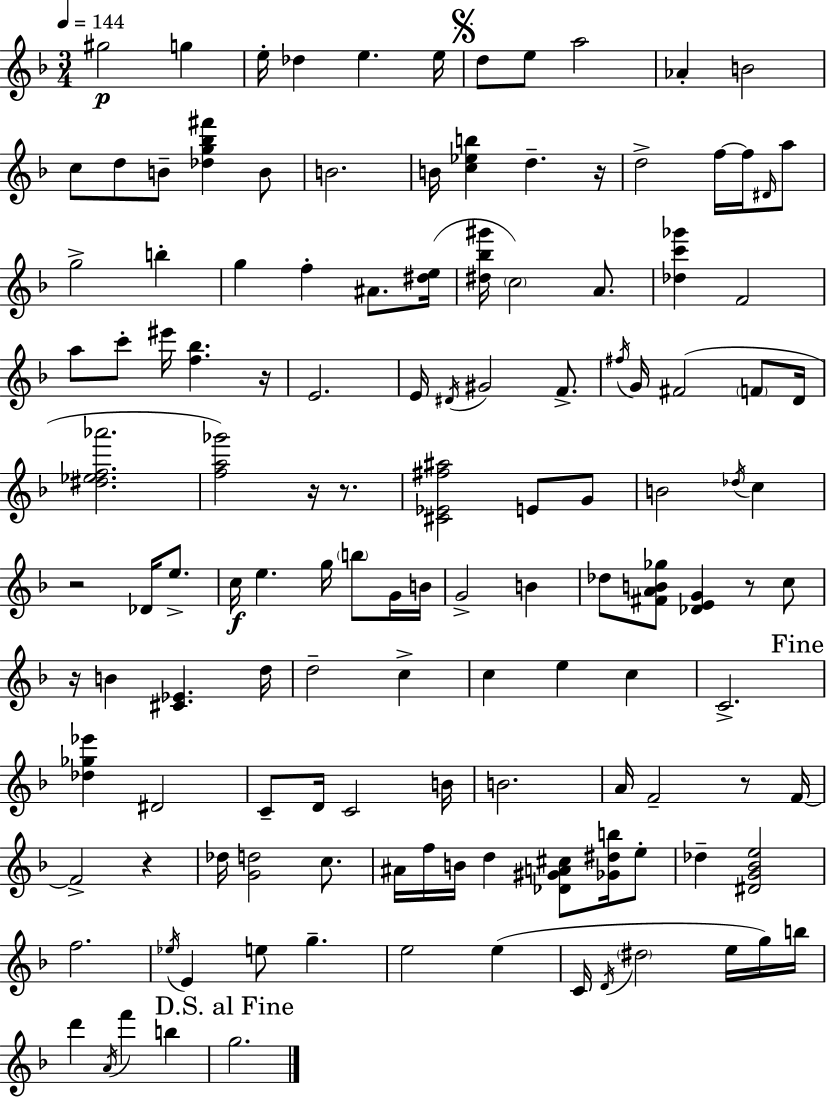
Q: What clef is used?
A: treble